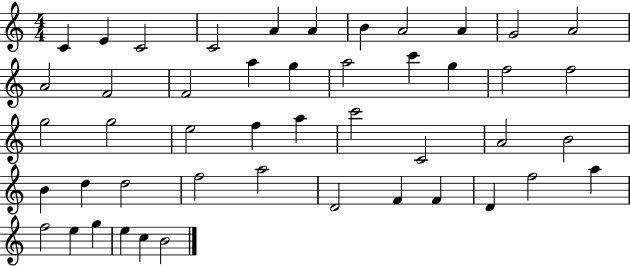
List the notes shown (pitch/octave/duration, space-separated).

C4/q E4/q C4/h C4/h A4/q A4/q B4/q A4/h A4/q G4/h A4/h A4/h F4/h F4/h A5/q G5/q A5/h C6/q G5/q F5/h F5/h G5/h G5/h E5/h F5/q A5/q C6/h C4/h A4/h B4/h B4/q D5/q D5/h F5/h A5/h D4/h F4/q F4/q D4/q F5/h A5/q F5/h E5/q G5/q E5/q C5/q B4/h